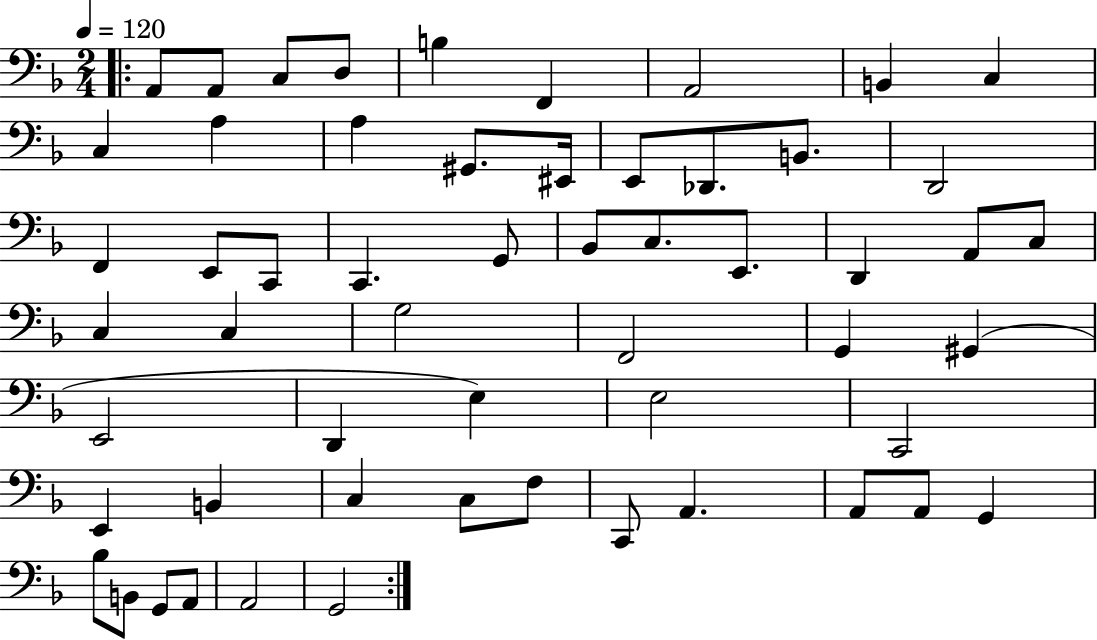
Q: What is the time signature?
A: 2/4